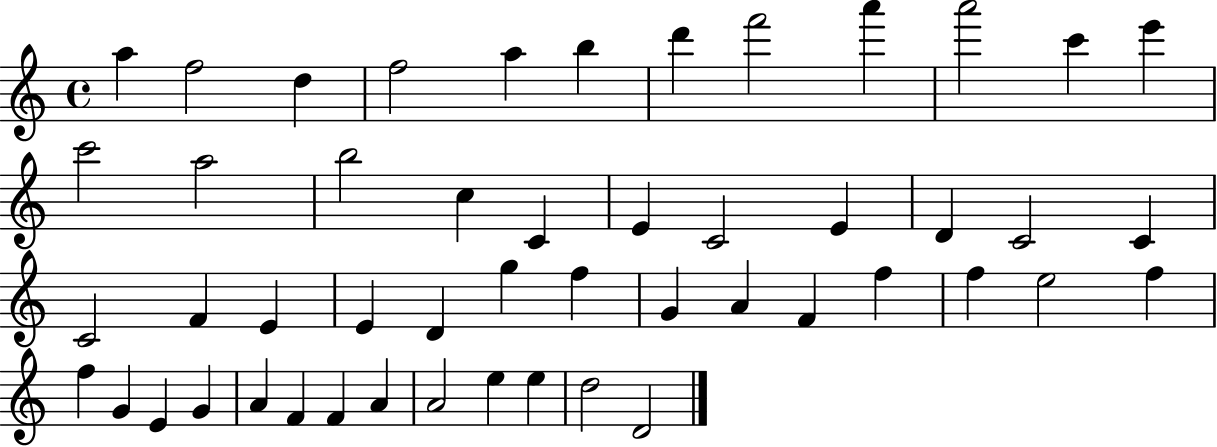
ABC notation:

X:1
T:
M:C
L:1/8
K:C
a2 f4 d2 | f4 a2 b2 | d'2 f'4 a'2 | a'4 c'2 e'2 |
c'4 a4 | b4 c2 C2 | E2 C4 E2 | D2 C4 C2 |
C4 F2 E2 | E2 D2 g2 f2 | G2 A2 F2 f2 | f2 e4 f2 |
f2 G2 E2 G2 | A2 F2 F2 A2 | A4 e2 e2 | d4 D4 |]